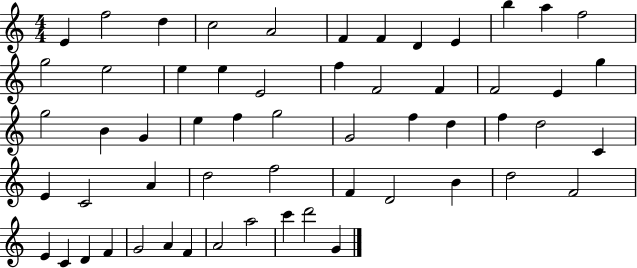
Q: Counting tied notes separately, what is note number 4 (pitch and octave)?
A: C5